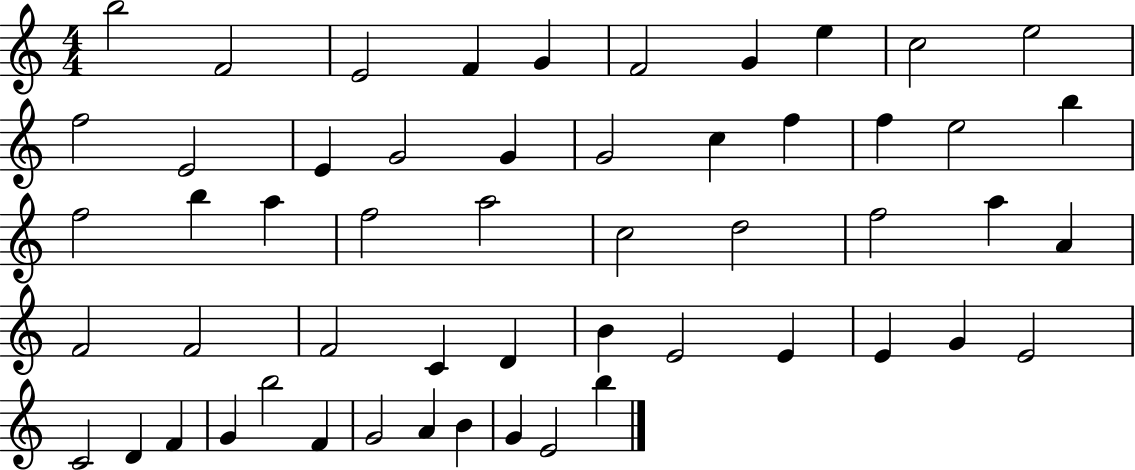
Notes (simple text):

B5/h F4/h E4/h F4/q G4/q F4/h G4/q E5/q C5/h E5/h F5/h E4/h E4/q G4/h G4/q G4/h C5/q F5/q F5/q E5/h B5/q F5/h B5/q A5/q F5/h A5/h C5/h D5/h F5/h A5/q A4/q F4/h F4/h F4/h C4/q D4/q B4/q E4/h E4/q E4/q G4/q E4/h C4/h D4/q F4/q G4/q B5/h F4/q G4/h A4/q B4/q G4/q E4/h B5/q